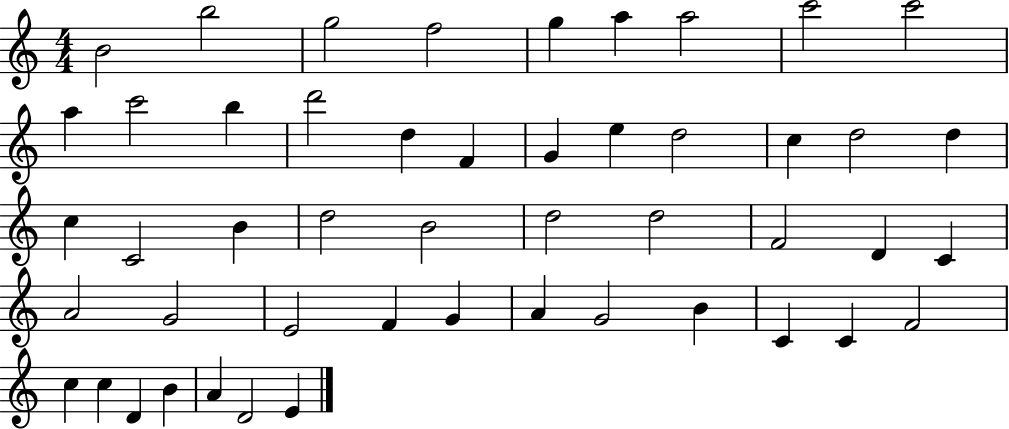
{
  \clef treble
  \numericTimeSignature
  \time 4/4
  \key c \major
  b'2 b''2 | g''2 f''2 | g''4 a''4 a''2 | c'''2 c'''2 | \break a''4 c'''2 b''4 | d'''2 d''4 f'4 | g'4 e''4 d''2 | c''4 d''2 d''4 | \break c''4 c'2 b'4 | d''2 b'2 | d''2 d''2 | f'2 d'4 c'4 | \break a'2 g'2 | e'2 f'4 g'4 | a'4 g'2 b'4 | c'4 c'4 f'2 | \break c''4 c''4 d'4 b'4 | a'4 d'2 e'4 | \bar "|."
}